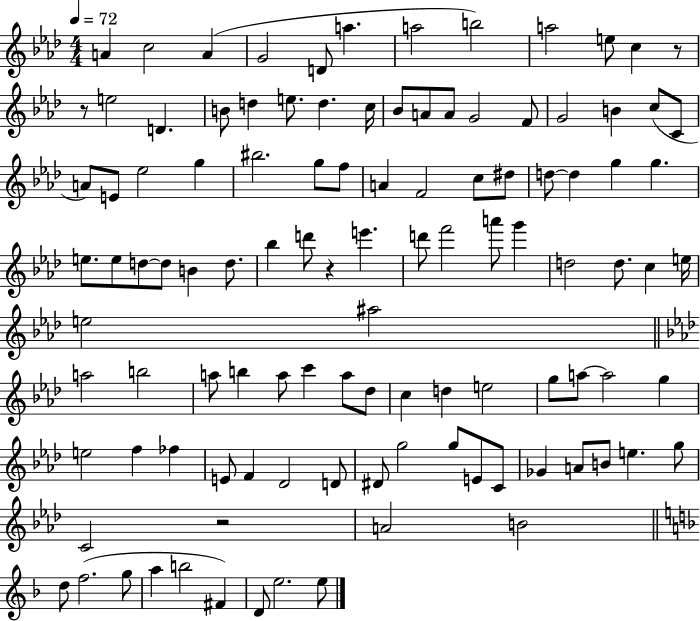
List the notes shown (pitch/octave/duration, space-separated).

A4/q C5/h A4/q G4/h D4/e A5/q. A5/h B5/h A5/h E5/e C5/q R/e R/e E5/h D4/q. B4/e D5/q E5/e. D5/q. C5/s Bb4/e A4/e A4/e G4/h F4/e G4/h B4/q C5/e C4/e A4/e E4/e Eb5/h G5/q B#5/h. G5/e F5/e A4/q F4/h C5/e D#5/e D5/e D5/q G5/q G5/q. E5/e. E5/e D5/e D5/e B4/q D5/e. Bb5/q D6/e R/q E6/q. D6/e F6/h A6/e G6/q D5/h D5/e. C5/q E5/s E5/h A#5/h A5/h B5/h A5/e B5/q A5/e C6/q A5/e Db5/e C5/q D5/q E5/h G5/e A5/e A5/h G5/q E5/h F5/q Fb5/q E4/e F4/q Db4/h D4/e D#4/e G5/h G5/e E4/e C4/e Gb4/q A4/e B4/e E5/q. G5/e C4/h R/h A4/h B4/h D5/e F5/h. G5/e A5/q B5/h F#4/q D4/e E5/h. E5/e